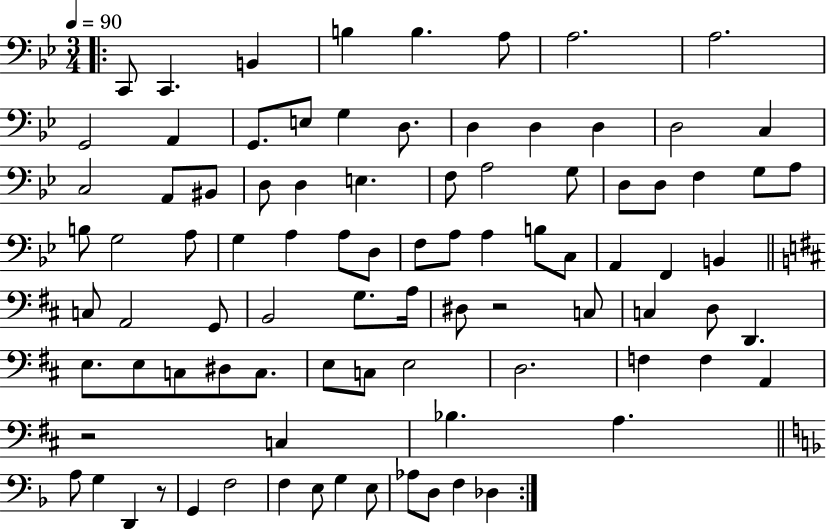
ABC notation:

X:1
T:
M:3/4
L:1/8
Q:1/4=90
K:Bb clef=bass
|: C,, C,,3 =B,,2 | =B,2 =B,3 A, | A,6 | A,6 |
G,,4 A,,2 | G,,3/2 =E, G,2 D,3/2 | D,2 D,2 D,2 | D,4 C,2 |
C,4 A,, ^B,, | D, D,2 =E,3 | F, A,4 G, | D, D, F,2 G, A, |
=B, G,4 A, | G,2 A,2 A, D, | F, A, A,2 =B, C, | A,,2 F,,2 =B,,2 ||
K:D clef=bass
=C, A,,4 G,, | B,,4 G,3/2 A,/2 | ^D, z4 =C, | =C,2 D, D,,3 |
E,3/2 E, =C, ^D, =C,3/2 | E, =C, E,4 | D,6 | =F,2 =F,2 A,,2 |
z4 =C,2 | _B,3 A,3 ||
K:F clef=bass
A, G,2 D,,2 z | G,,2 F,4 | F,2 E, G,2 E, | _A, D, F,2 _D,2 :|